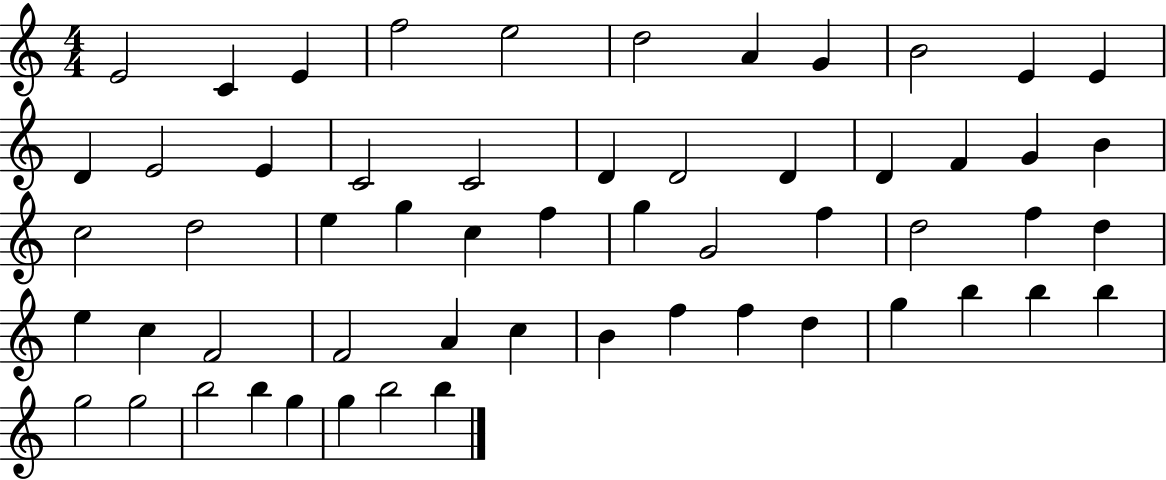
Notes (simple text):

E4/h C4/q E4/q F5/h E5/h D5/h A4/q G4/q B4/h E4/q E4/q D4/q E4/h E4/q C4/h C4/h D4/q D4/h D4/q D4/q F4/q G4/q B4/q C5/h D5/h E5/q G5/q C5/q F5/q G5/q G4/h F5/q D5/h F5/q D5/q E5/q C5/q F4/h F4/h A4/q C5/q B4/q F5/q F5/q D5/q G5/q B5/q B5/q B5/q G5/h G5/h B5/h B5/q G5/q G5/q B5/h B5/q